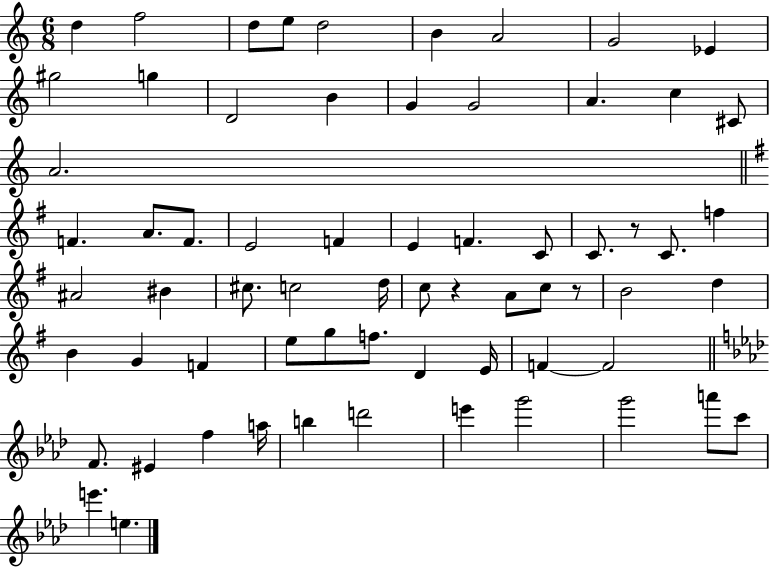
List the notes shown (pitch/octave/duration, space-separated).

D5/q F5/h D5/e E5/e D5/h B4/q A4/h G4/h Eb4/q G#5/h G5/q D4/h B4/q G4/q G4/h A4/q. C5/q C#4/e A4/h. F4/q. A4/e. F4/e. E4/h F4/q E4/q F4/q. C4/e C4/e. R/e C4/e. F5/q A#4/h B#4/q C#5/e. C5/h D5/s C5/e R/q A4/e C5/e R/e B4/h D5/q B4/q G4/q F4/q E5/e G5/e F5/e. D4/q E4/s F4/q F4/h F4/e. E#4/q F5/q A5/s B5/q D6/h E6/q G6/h G6/h A6/e C6/e E6/q. E5/q.